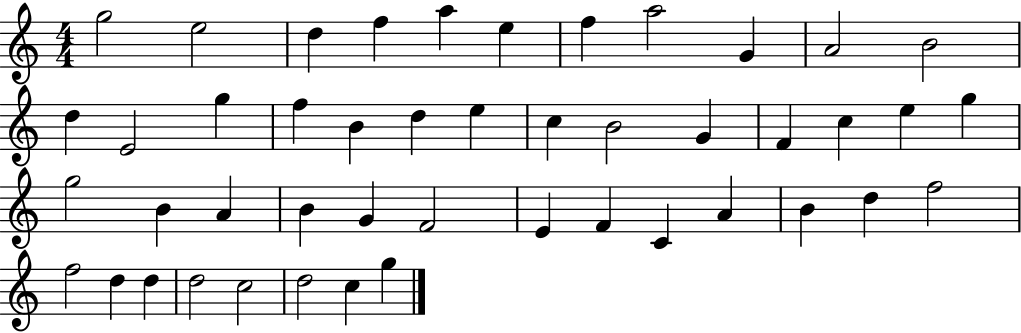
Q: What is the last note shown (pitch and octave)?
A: G5